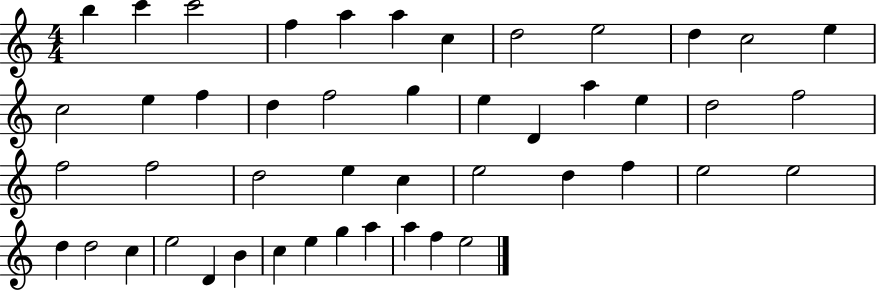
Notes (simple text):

B5/q C6/q C6/h F5/q A5/q A5/q C5/q D5/h E5/h D5/q C5/h E5/q C5/h E5/q F5/q D5/q F5/h G5/q E5/q D4/q A5/q E5/q D5/h F5/h F5/h F5/h D5/h E5/q C5/q E5/h D5/q F5/q E5/h E5/h D5/q D5/h C5/q E5/h D4/q B4/q C5/q E5/q G5/q A5/q A5/q F5/q E5/h